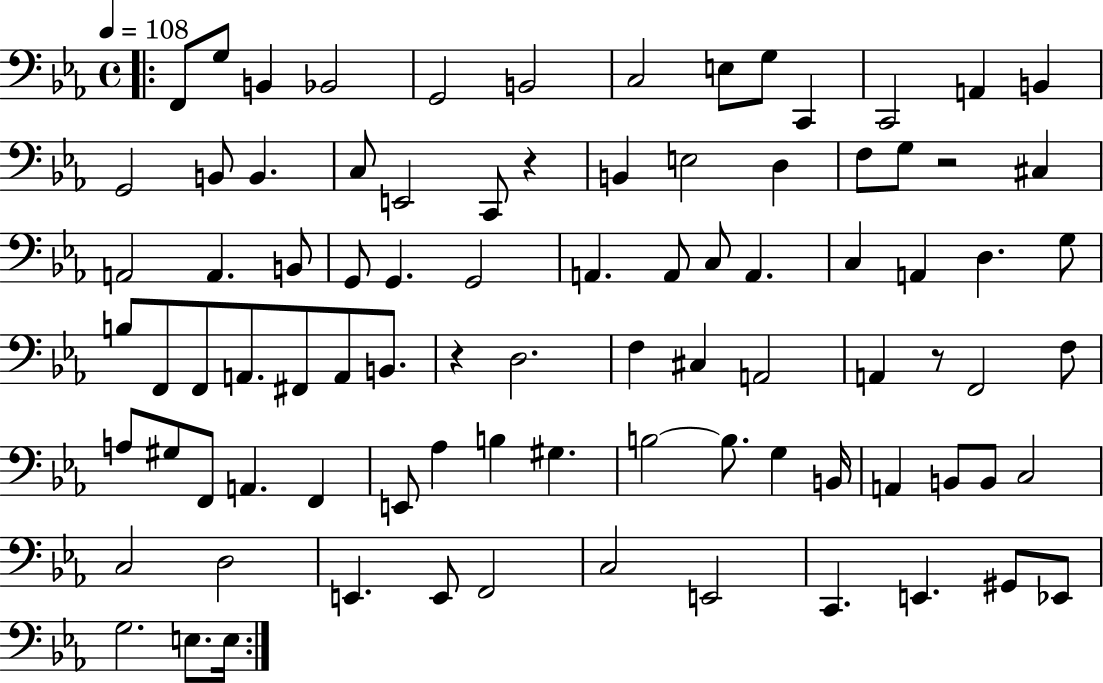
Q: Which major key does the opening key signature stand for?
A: Eb major